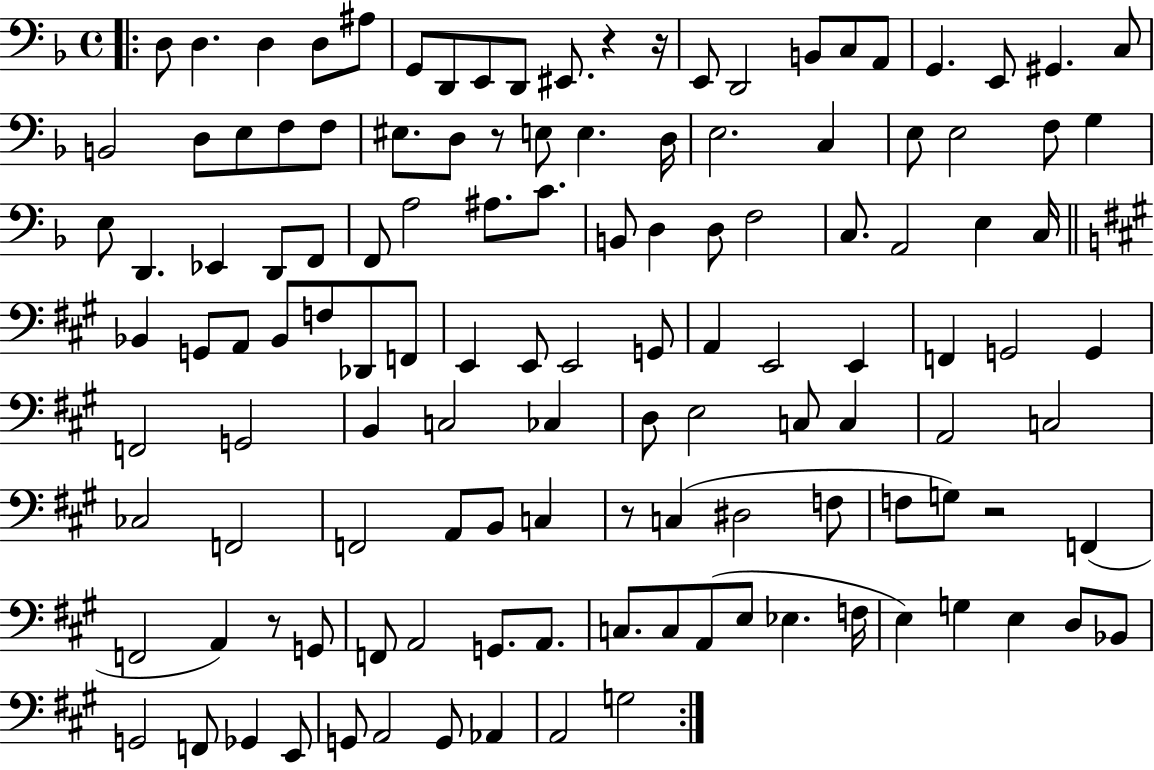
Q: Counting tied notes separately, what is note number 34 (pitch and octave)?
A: F3